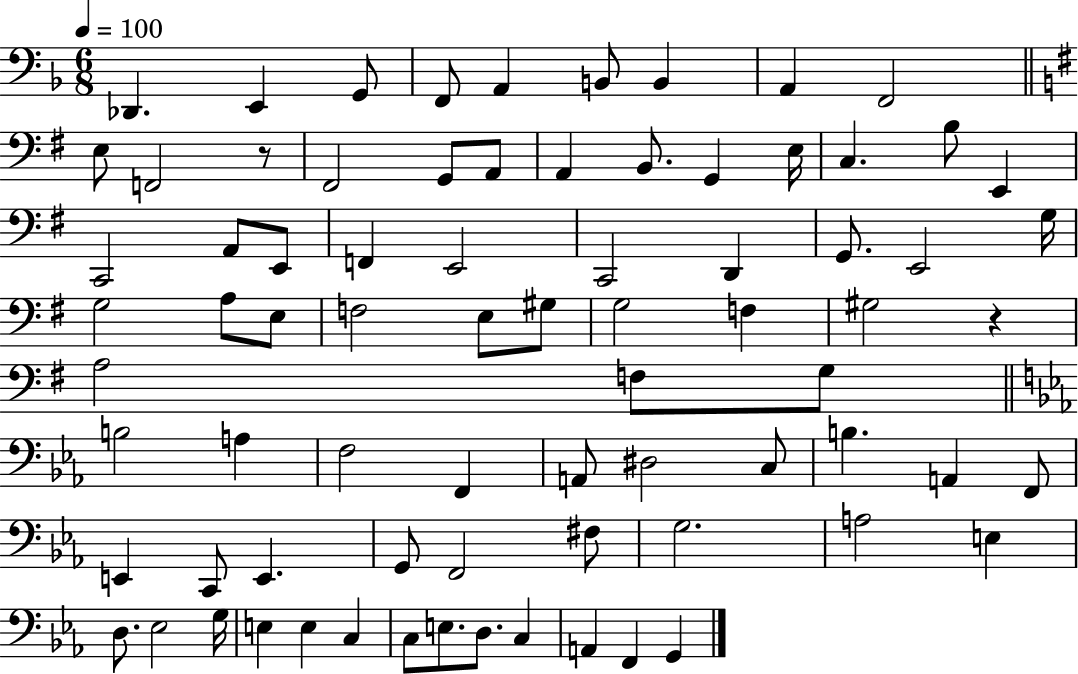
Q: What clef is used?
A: bass